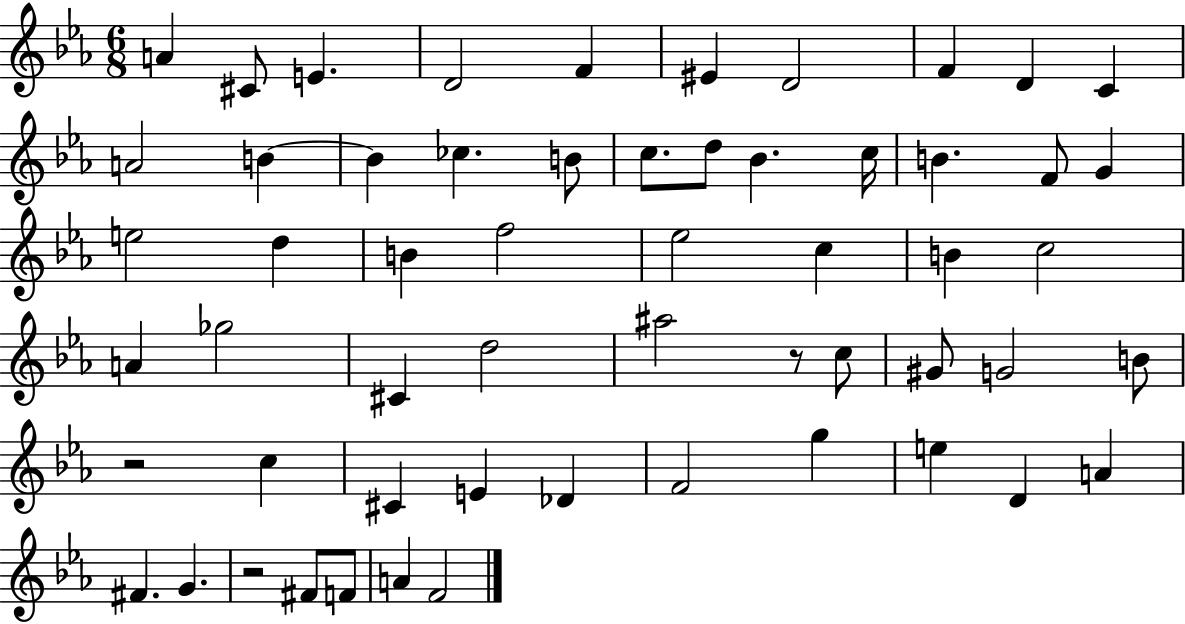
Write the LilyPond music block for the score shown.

{
  \clef treble
  \numericTimeSignature
  \time 6/8
  \key ees \major
  a'4 cis'8 e'4. | d'2 f'4 | eis'4 d'2 | f'4 d'4 c'4 | \break a'2 b'4~ | b'4 ces''4. b'8 | c''8. d''8 bes'4. c''16 | b'4. f'8 g'4 | \break e''2 d''4 | b'4 f''2 | ees''2 c''4 | b'4 c''2 | \break a'4 ges''2 | cis'4 d''2 | ais''2 r8 c''8 | gis'8 g'2 b'8 | \break r2 c''4 | cis'4 e'4 des'4 | f'2 g''4 | e''4 d'4 a'4 | \break fis'4. g'4. | r2 fis'8 f'8 | a'4 f'2 | \bar "|."
}